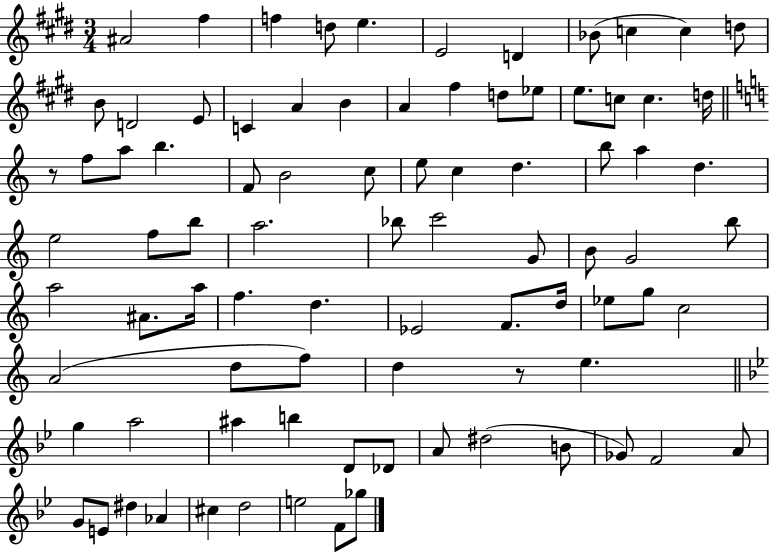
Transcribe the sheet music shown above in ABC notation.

X:1
T:
M:3/4
L:1/8
K:E
^A4 f2 | =f2 =d e3 | E4 =D2 | (_B =c2 =c2) =d |
B =D4 E | =C2 A2 B2 | A2 f2 =d _e | e3/2 =c =c3 =d/2 ||
K:C
z f a b3 | F B4 c | e c2 d3 | b a2 d3 |
e4 f b | a6 | _b c'4 G | B G4 b |
a4 ^A3/2 =a/2 | f3 d3 | _E4 F3/2 d/2 | _e g c4 |
(A4 d f) | d2 z e3 ||
K:Bb
g2 a4 | ^a2 =b2 D _D | A (^d4 =B | _G) F4 A |
G =E ^d2 _A2 | ^c2 d4 | =e4 F _g |]